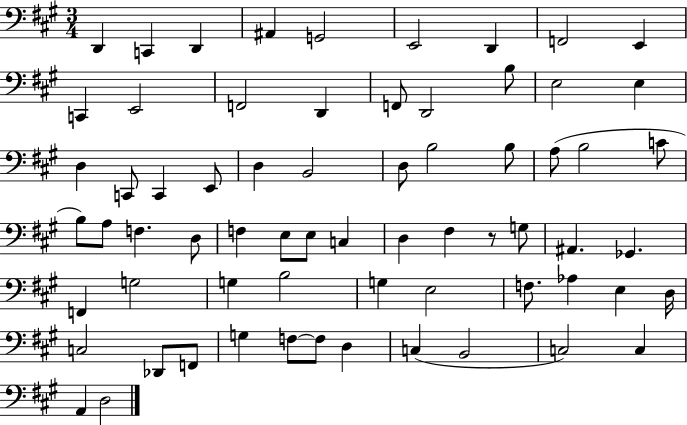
{
  \clef bass
  \numericTimeSignature
  \time 3/4
  \key a \major
  d,4 c,4 d,4 | ais,4 g,2 | e,2 d,4 | f,2 e,4 | \break c,4 e,2 | f,2 d,4 | f,8 d,2 b8 | e2 e4 | \break d4 c,8 c,4 e,8 | d4 b,2 | d8 b2 b8 | a8( b2 c'8 | \break b8) a8 f4. d8 | f4 e8 e8 c4 | d4 fis4 r8 g8 | ais,4. ges,4. | \break f,4 g2 | g4 b2 | g4 e2 | f8. aes4 e4 d16 | \break c2 des,8 f,8 | g4 f8~ f8 d4 | c4( b,2 | c2) c4 | \break a,4 d2 | \bar "|."
}